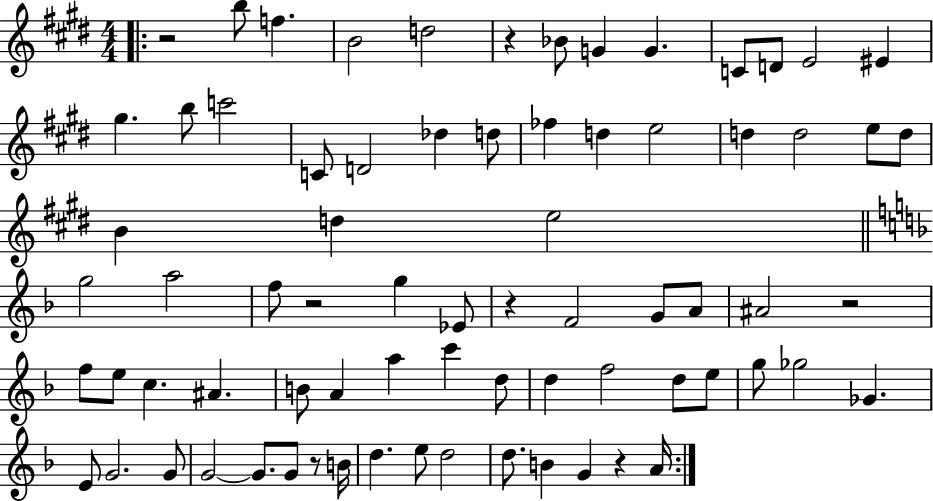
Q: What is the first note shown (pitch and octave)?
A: B5